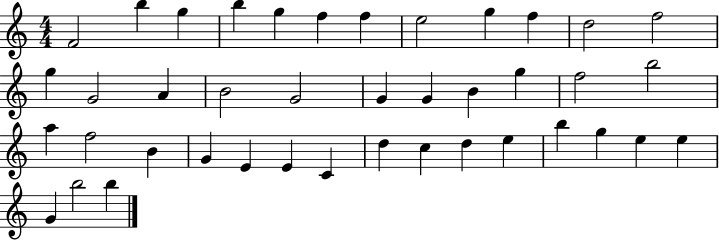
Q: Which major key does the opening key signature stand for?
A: C major